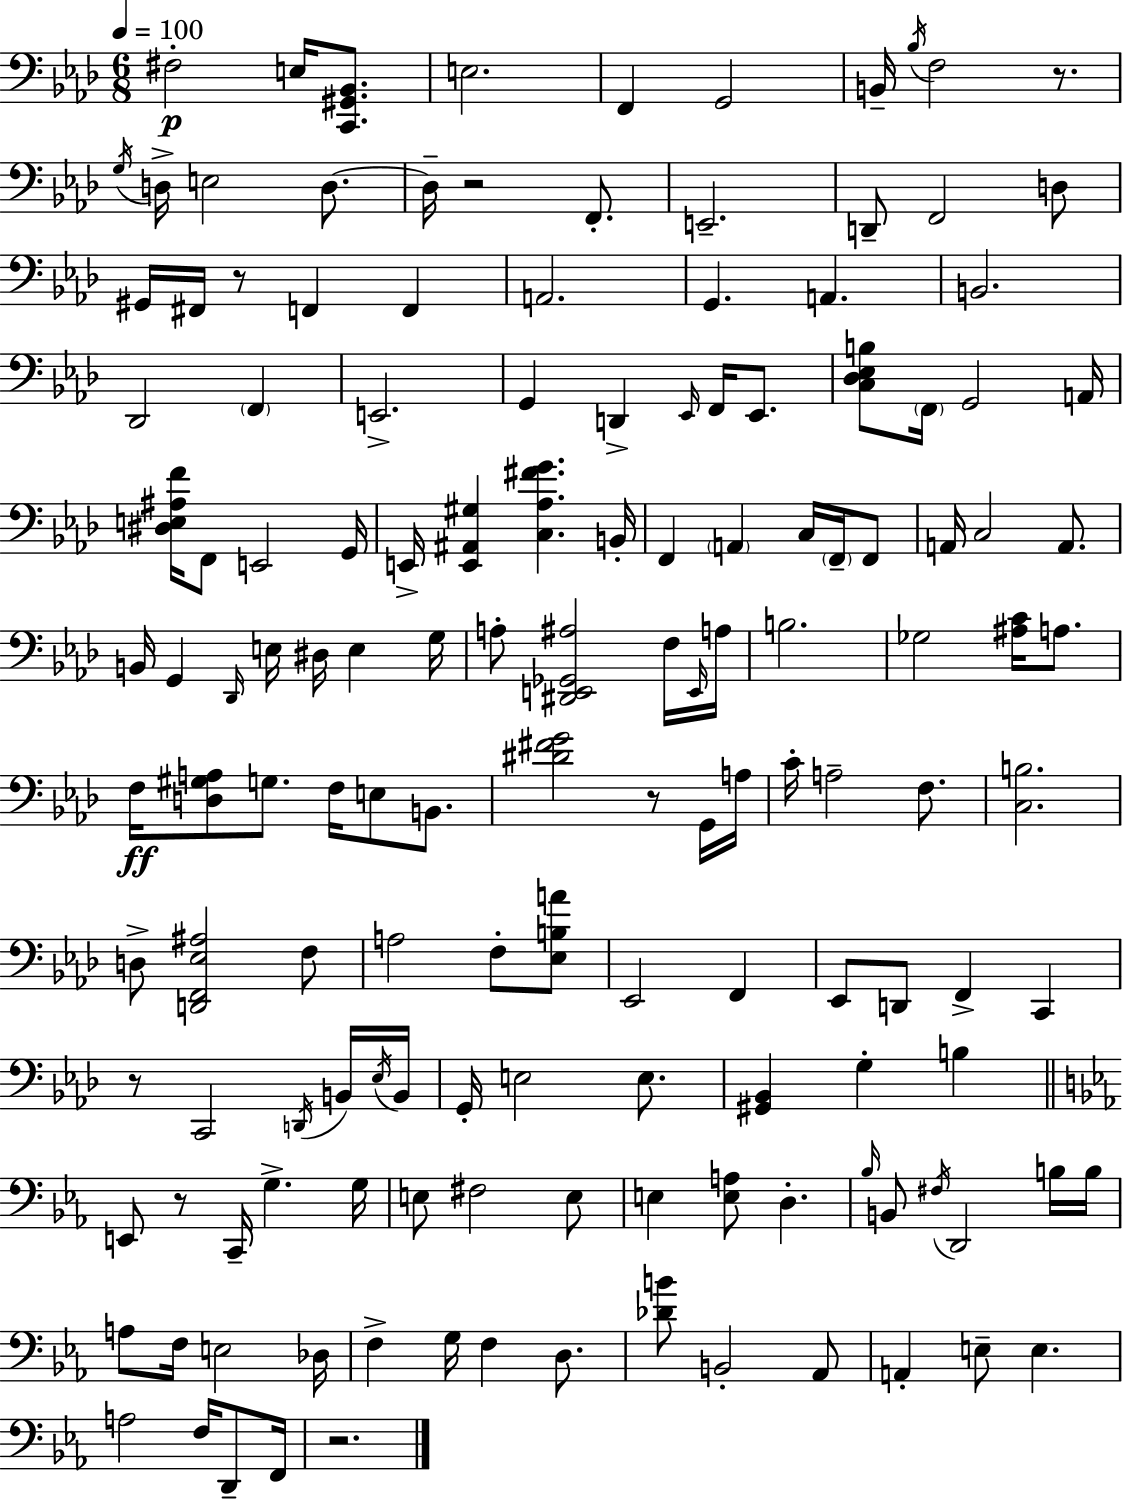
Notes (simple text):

F#3/h E3/s [C2,G#2,Bb2]/e. E3/h. F2/q G2/h B2/s {Bb3/s} F3/h R/e. {G3/s} D3/s E3/h D3/e. D3/s R/h F2/e. E2/h. D2/e F2/h D3/e G#2/s F#2/s R/e F2/q F2/q A2/h. G2/q. A2/q. B2/h. Db2/h F2/q E2/h. G2/q D2/q {Eb2/s} F2/s Eb2/e. [C3,Db3,Eb3,B3]/e F2/s G2/h A2/s [D#3,E3,A#3,F4]/s F2/e E2/h G2/s E2/s [E2,A#2,G#3]/q [C3,Ab3,F#4,G4]/q. B2/s F2/q A2/q C3/s F2/s F2/e A2/s C3/h A2/e. B2/s G2/q {Db2/s} E3/s D#3/s E3/q G3/s A3/e [D#2,E2,Gb2,A#3]/h F3/s {E2/s} A3/s B3/h. Gb3/h [A#3,C4]/s A3/e. F3/s [D3,G#3,A3]/e G3/e. F3/s E3/e B2/e. [D#4,F#4,G4]/h R/e G2/s A3/s C4/s A3/h F3/e. [C3,B3]/h. D3/e [D2,F2,Eb3,A#3]/h F3/e A3/h F3/e [Eb3,B3,A4]/e Eb2/h F2/q Eb2/e D2/e F2/q C2/q R/e C2/h {D2/s} B2/s {Eb3/s} B2/s G2/s E3/h E3/e. [G#2,Bb2]/q G3/q B3/q E2/e R/e C2/s G3/q. G3/s E3/e F#3/h E3/e E3/q [E3,A3]/e D3/q. {Bb3/s} B2/e {F#3/s} D2/h B3/s B3/s A3/e F3/s E3/h Db3/s F3/q G3/s F3/q D3/e. [Db4,B4]/e B2/h Ab2/e A2/q E3/e E3/q. A3/h F3/s D2/e F2/s R/h.